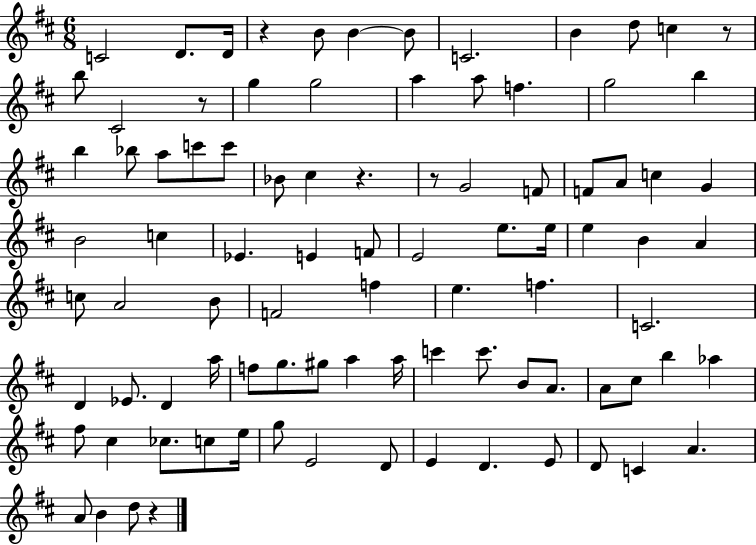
X:1
T:
M:6/8
L:1/8
K:D
=C4 D3/2 D/2 | z2 B B2- B | =C6 | B2 d =c2 z |
b C4 z | g2 g4 | a2 a =f3 | g4 b2 |
b2 _b a =c' =c' | _B c2 z3 | z G4 =F | =F A =c2 G2 |
B4 =c2 | _E3 =E2 =F | E4 e3/2 e/2 | e2 B2 A2 |
=c A4 B | =F4 =f2 | e3 =f3 | =C6 |
D2 _E3/2 D2 a/2 | =f g3/2 ^g a2 a/2 | =c'2 =c'3/2 B A3/2 | A c b2 _a2 |
f c2 _c3/2 =c e/2 | g E4 D | E2 D3 E | D =C2 A3 |
A B2 d z2 |]